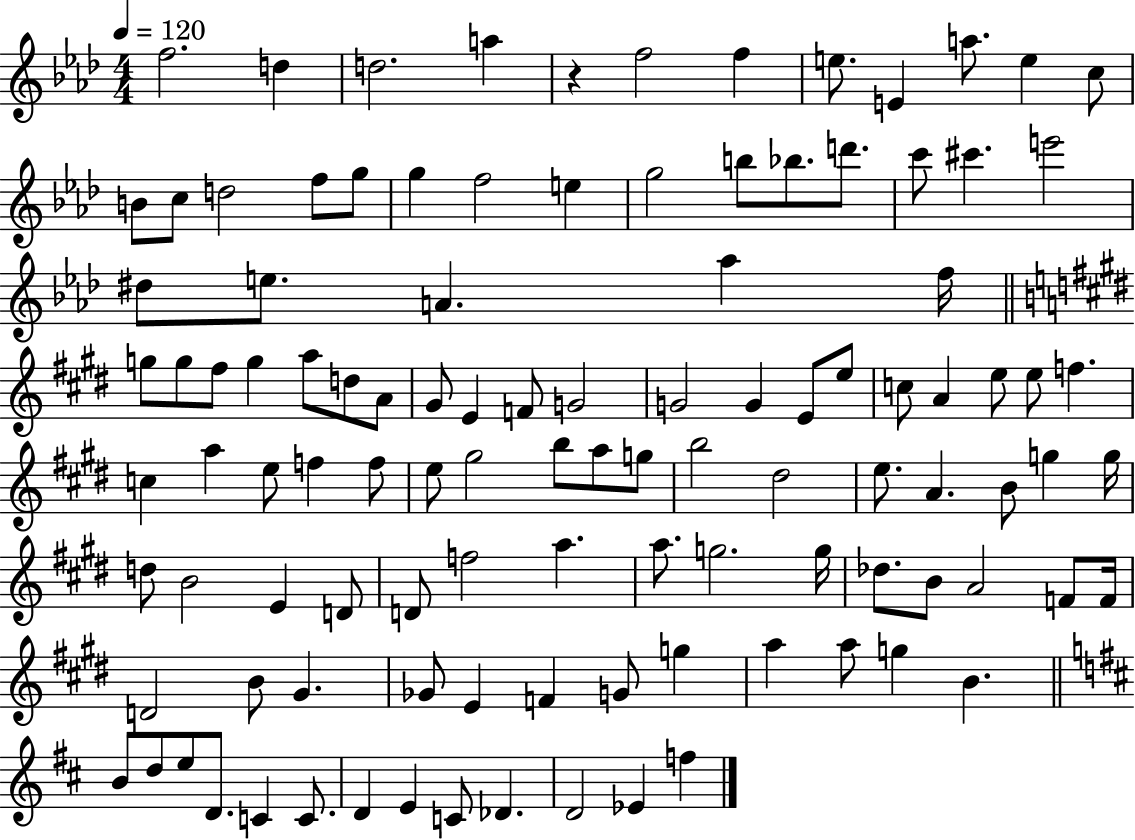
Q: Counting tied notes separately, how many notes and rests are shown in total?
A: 109